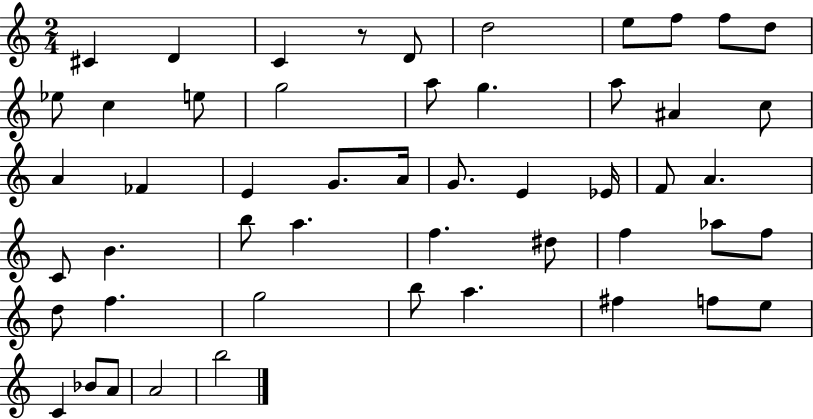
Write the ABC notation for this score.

X:1
T:
M:2/4
L:1/8
K:C
^C2 D2 | C2 z D | d4 | e f f d |
_e c2 =e | g4 | a g3 | a ^A2 c |
A2 _F2 | E2 G3/2 A/2 | G3/2 E2 _E/2 | F A3 |
C B3 | b a3 | f3 ^d | f2 _a f |
d f3 | g4 | b a3 | ^f2 =f e |
C2 _B A | A4 | b4 |]